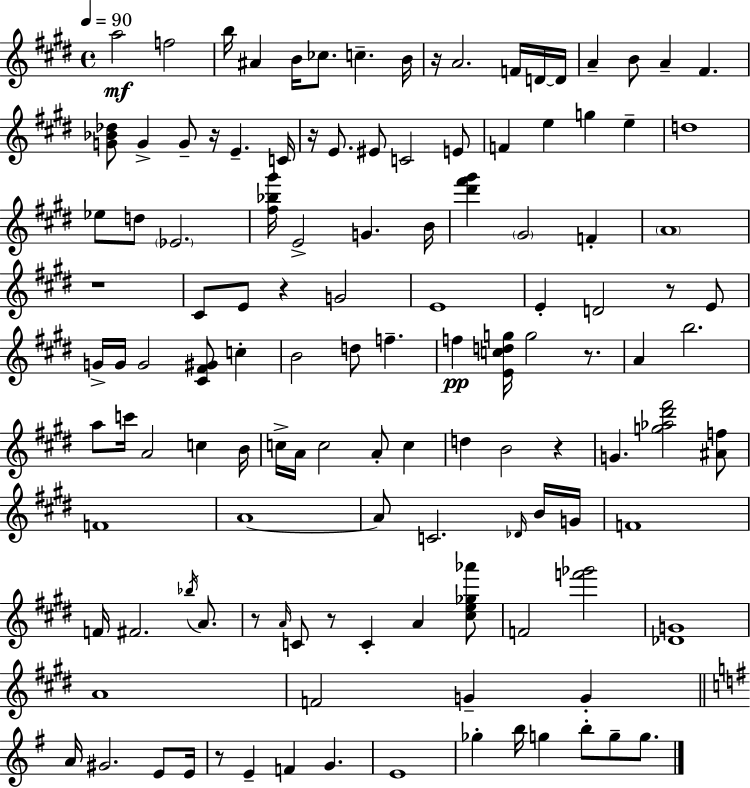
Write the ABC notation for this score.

X:1
T:
M:C
L:1/8
Q:1/4=90
K:E
!mf!a4 =f4 | b/2 ^A2 B/2 _c3/2 !tenuto!=c3 B/2 | z/2 A6 =F/2 =D/2- =D/2 | !tenuto!A2 B !tenuto!A2 F3 |
[=G_B_d] !accent!=G2 !tenuto!=G z/2 !tenuto!E3 =C/2 | z/2 E3/2 ^E =C4 =E | =F2 e2 =g2 !tenuto!e2 | =d8 |
_e =d _E6 | [f_bg']/2 !accent!E4 =G3 =B/2 | [d'f'g']2 G4 .=F2 | A8 |
z8 | C E z2 =G4 | E8 | .E2 =D4 z E |
!accent!=G/2 =G/2 =G4 [CF^G] .=c2 | B4 =d !tenuto!=f3 | !pp!=f2 [E=c=d=g]/2 =g4 z3/2 | A2 b6 |
a =c'/2 A4 =c2 B/2 | !accent!=c/2 A/2 =c4 .A =c2 | =d2 B4 z2 | =G3 [=g_ad'f']4 [^A=f] |
=F8 | A8- | A =C6 {_D/2} B/2 =G/2 | =F8 |
=F/2 ^F6 {/_b/2} A3/2 | z {A/2} =C z .=C2 A2 [^ce_g_a'] | =F4 [=f'_g']4 | [_D=G]8 |
A8 | =F4 !tenuto!=G2 .=G2 ||
K:G
A/2 ^G6 E E/2 | z !tenuto!E2 =F2 G3 | E8 | ._g2 b/2 =g2 .b !tenuto!=g =g3/2 |]